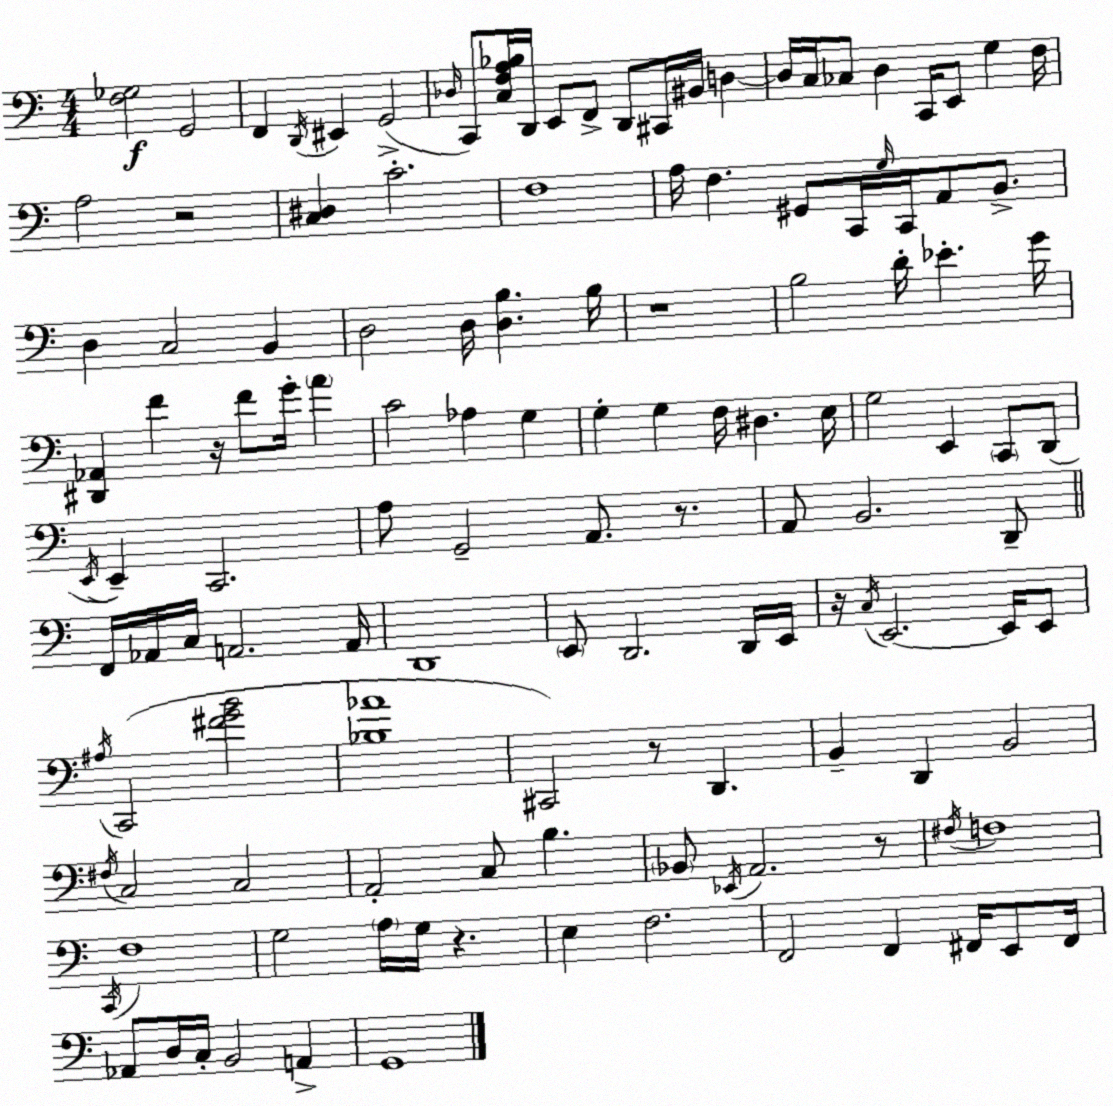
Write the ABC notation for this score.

X:1
T:
M:4/4
L:1/8
K:Am clef=bass
!f![F,_G,]4 =G,,4 | F,,2 {/D,,/2} ^E,,2 (!accent!G,,4 | {_D,/2} C,,) [C,F,A,_B,]/2 =D,,/2 E,, !accent!F,, =D,, ^C,,/2 ^B,,/2 =D,2- | D,/2 C,/2 _C, D,2 =C,,/2 E,, G,2 F,/2 |
A,4 z4 | [C,^D,]2 .C6 | F,8 | A,/2 F,3 ^G,, C,,/2 {=G,/2} C,,/2 A,, !accent!B,,3/2 |
D,2 C,4 B,,2 | D,4 D,/2 [D,B,]3 B,/2 | z8 | B,4 .D/2 ._E3 G/2 |
[^D,,_A,,]2 F2 z/2 F .G/2 =A2 | C4 _A,2 G,2 | .G,2 G,2 F,/2 ^D,3 E,/2 | G,4 E,,2 C,, (D,, |
{/E,,/2} !tenuto!E,,2) C,,6 | A, !tenuto!G,,4 A,,3/2 z3/2 | A,, B,,6 !tenuto!D,, ||
K:C clef=bass
F,,/2 _A,,/2 C,/2 =A,,6 =A,,/2 | D,,8 | E,, D,,6 D,,/2 E,,/2 | z/2 {/C,/2} E,,6- E,,/2 E,, |
{/^A,/2} (C,,4 [^FGB]4 | [_B,_A]8 | ^C,,4) z D,,3 | !tenuto!B,,2 D,,2 B,,4 |
{/^F,/2} C,4 C,4 | .A,,4 C, B,3 | _B,, {/_E,,/2} A,,6 z | {/^F,/2} =F,8 |
{/C,,/2} F,8 | G,4 A,/2 G,/2 z3 | E,2 F,6 | F,,4 F,,2 ^F,,/2 E,, ^F,,/2 |
_A,, D,/2 .C,/2 B,,4 !accent!=A,,2 | G,,8 |]